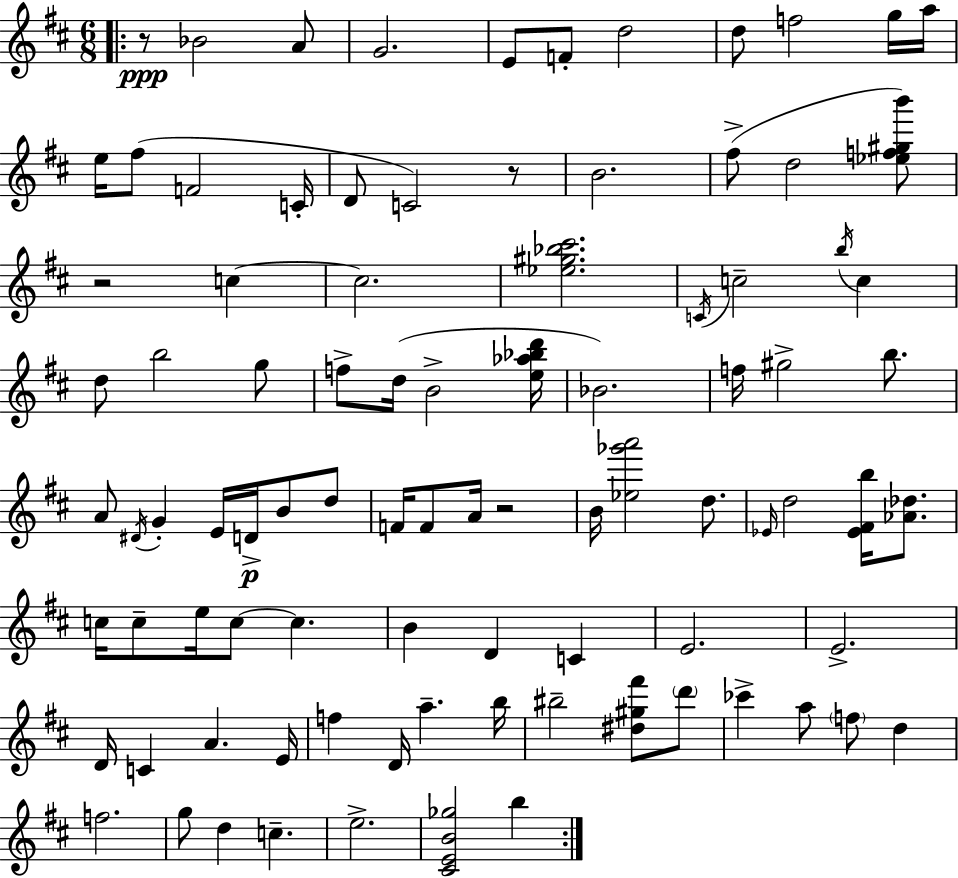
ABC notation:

X:1
T:
M:6/8
L:1/8
K:D
|: !ppp!z _B4 A | G6 | E .=F d4 | d =f4 g/2 a/2 |
e/2 (f =F4 .=C/2 | D =C4) z | B6 | (!accent!f d4 [_e=f^gb']) |
z4 =c2- | =c6 | [_e^g_bc']6 | {/=C/2} !tenuto!=c4 {/b/2} =c2 |
d b4 g | !accent!=f (d/2 !accent!B4 [e_a_bd']/2 | _B6) | =f/2 !accent!^g4 b3/2 |
A {/^D/2} .G2 E/2 !p!!accent!=D/2 B =d | =F/2 =F A/2 z4 | B/2 [_e_g'a']4 d3/2 | {_E/2} d4 [_EFb]/2 [_A_d]3/2 |
=c/2 !tenuto!=c e/2 =c- =c3 | B2 D2 =C2 | E6 | !accent!E6 |
D/2 =C2 A3 E/2 | =f2 D/2 !tenuto!a3 b/2 | !tenuto!^b4 [^d^gf'] =d' | !accent!_c'2 a =f d2 |
=f6 | g d2 !tenuto!=c3 | !accent!e6 | [CEB_g]4 b2 :|